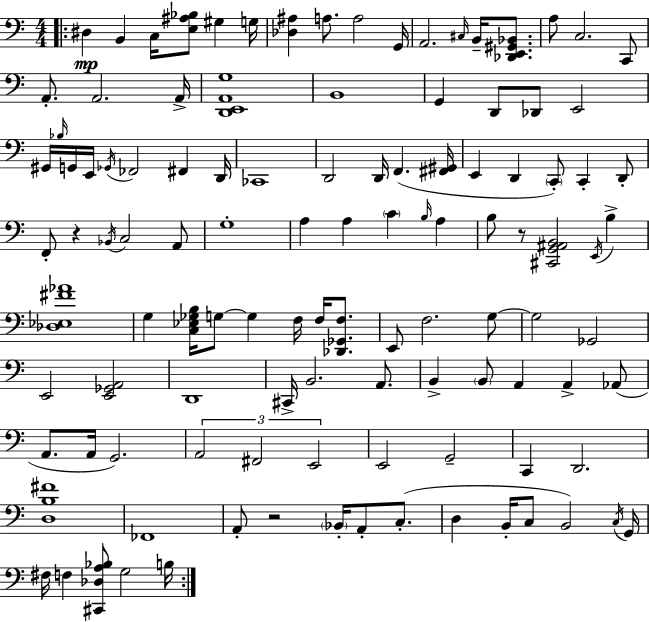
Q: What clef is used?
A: bass